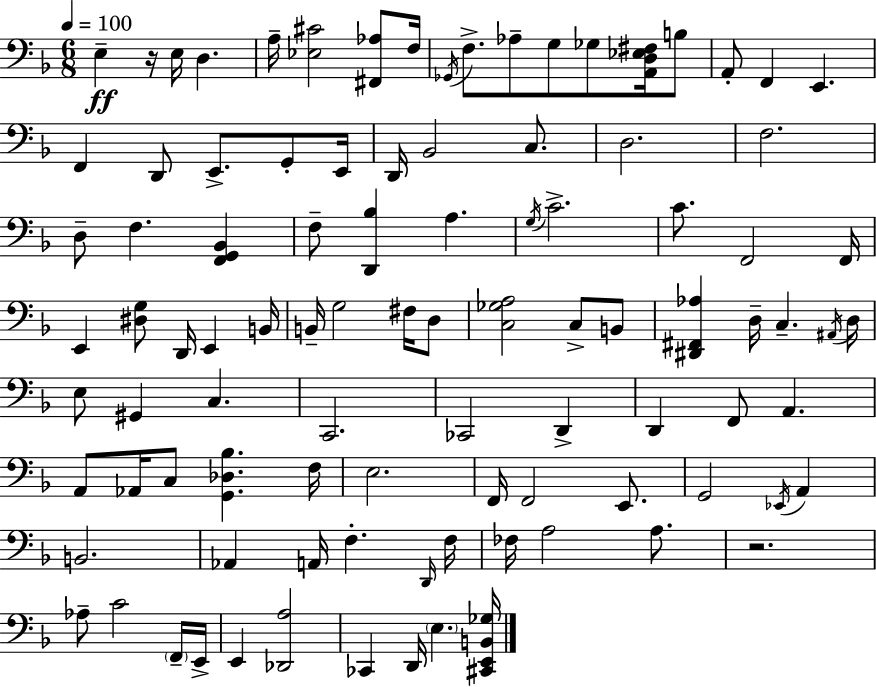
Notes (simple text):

E3/q R/s E3/s D3/q. A3/s [Eb3,C#4]/h [F#2,Ab3]/e F3/s {Gb2/s} F3/e. Ab3/e G3/e Gb3/e [A2,D3,Eb3,F#3]/s B3/e A2/e F2/q E2/q. F2/q D2/e E2/e. G2/e E2/s D2/s Bb2/h C3/e. D3/h. F3/h. D3/e F3/q. [F2,G2,Bb2]/q F3/e [D2,Bb3]/q A3/q. {G3/s} C4/h. C4/e. F2/h F2/s E2/q [D#3,G3]/e D2/s E2/q B2/s B2/s G3/h F#3/s D3/e [C3,Gb3,A3]/h C3/e B2/e [D#2,F#2,Ab3]/q D3/s C3/q. {A#2/s} D3/s E3/e G#2/q C3/q. C2/h. Cb2/h D2/q D2/q F2/e A2/q. A2/e Ab2/s C3/e [G2,Db3,Bb3]/q. F3/s E3/h. F2/s F2/h E2/e. G2/h {Eb2/s} A2/q B2/h. Ab2/q A2/s F3/q. {D2/s} F3/s Fb3/s A3/h A3/e. R/h. Ab3/e C4/h F2/s E2/s E2/q [Db2,A3]/h Cb2/q D2/s E3/q. [C#2,E2,B2,Gb3]/s